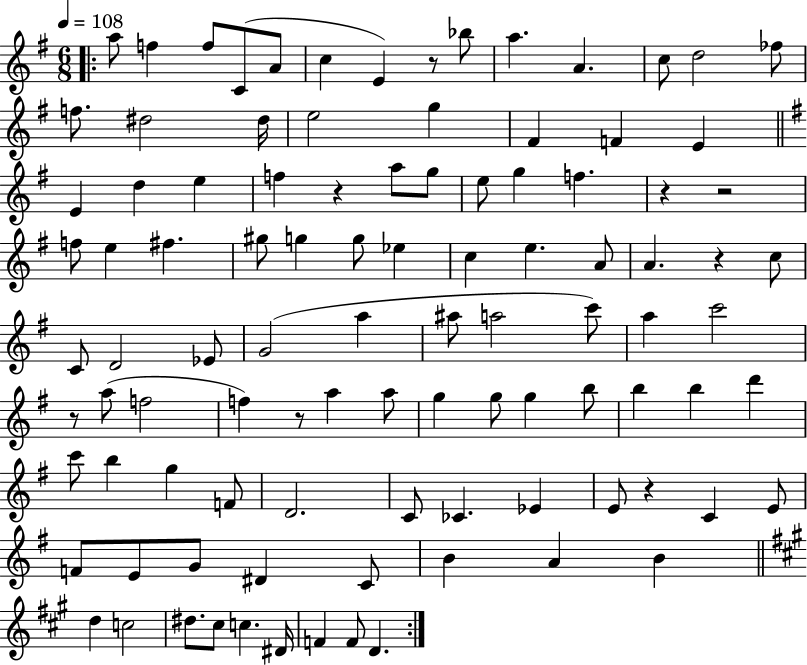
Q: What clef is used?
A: treble